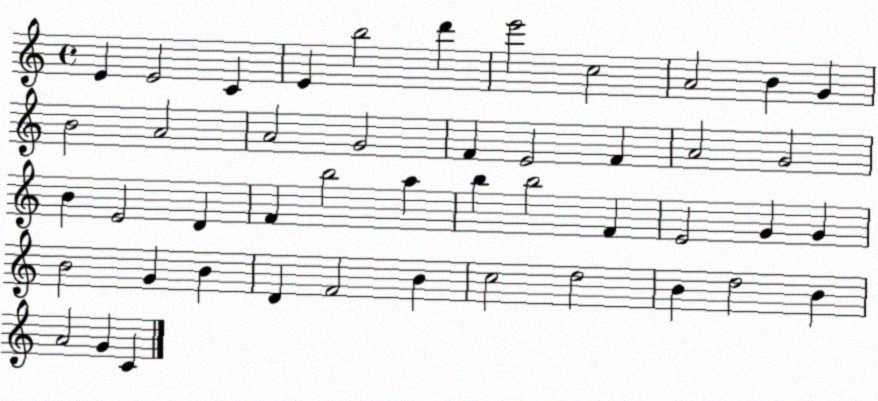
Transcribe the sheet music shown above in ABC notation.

X:1
T:
M:C
L:1/8
K:C
E2 E4 C2 | E2 b4 d'2 | e'4 c4 | A4 B2 G2 |
B4 A4 | A4 G4 | F2 E4 F2 | A4 G4 |
B2 E4 D2 | F2 b4 a2 | b2 b4 F2 | E4 G2 G2 |
B4 G2 B2 | D2 F4 B2 | c4 d4 | B2 d4 B2 |
A4 G2 C2 |]